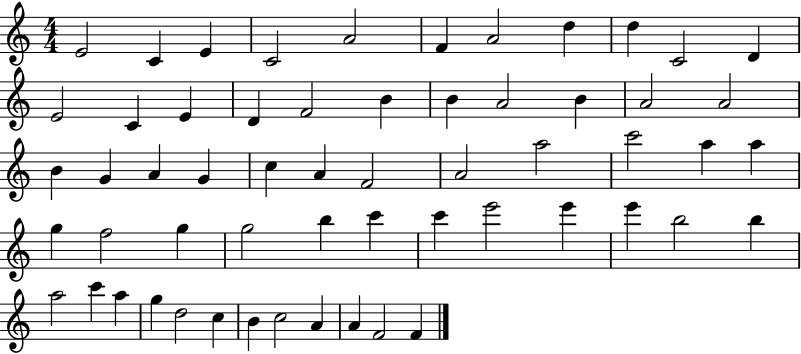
X:1
T:
M:4/4
L:1/8
K:C
E4 C2 E2 | C4 A4 | F2 A4 d2 | d2 C4 D2 |
E4 C2 E2 | D2 F4 B2 | B2 A4 B2 | A4 A4 |
B2 G2 A2 G2 | c2 A2 F4 | A4 a4 | c'4 a2 a2 |
g2 f4 g2 | g4 b2 c'2 | c'2 e'4 e'2 | e'2 b4 b2 |
a4 c'2 a2 | g2 d4 c2 | B2 c4 A2 | A2 F4 F2 |]